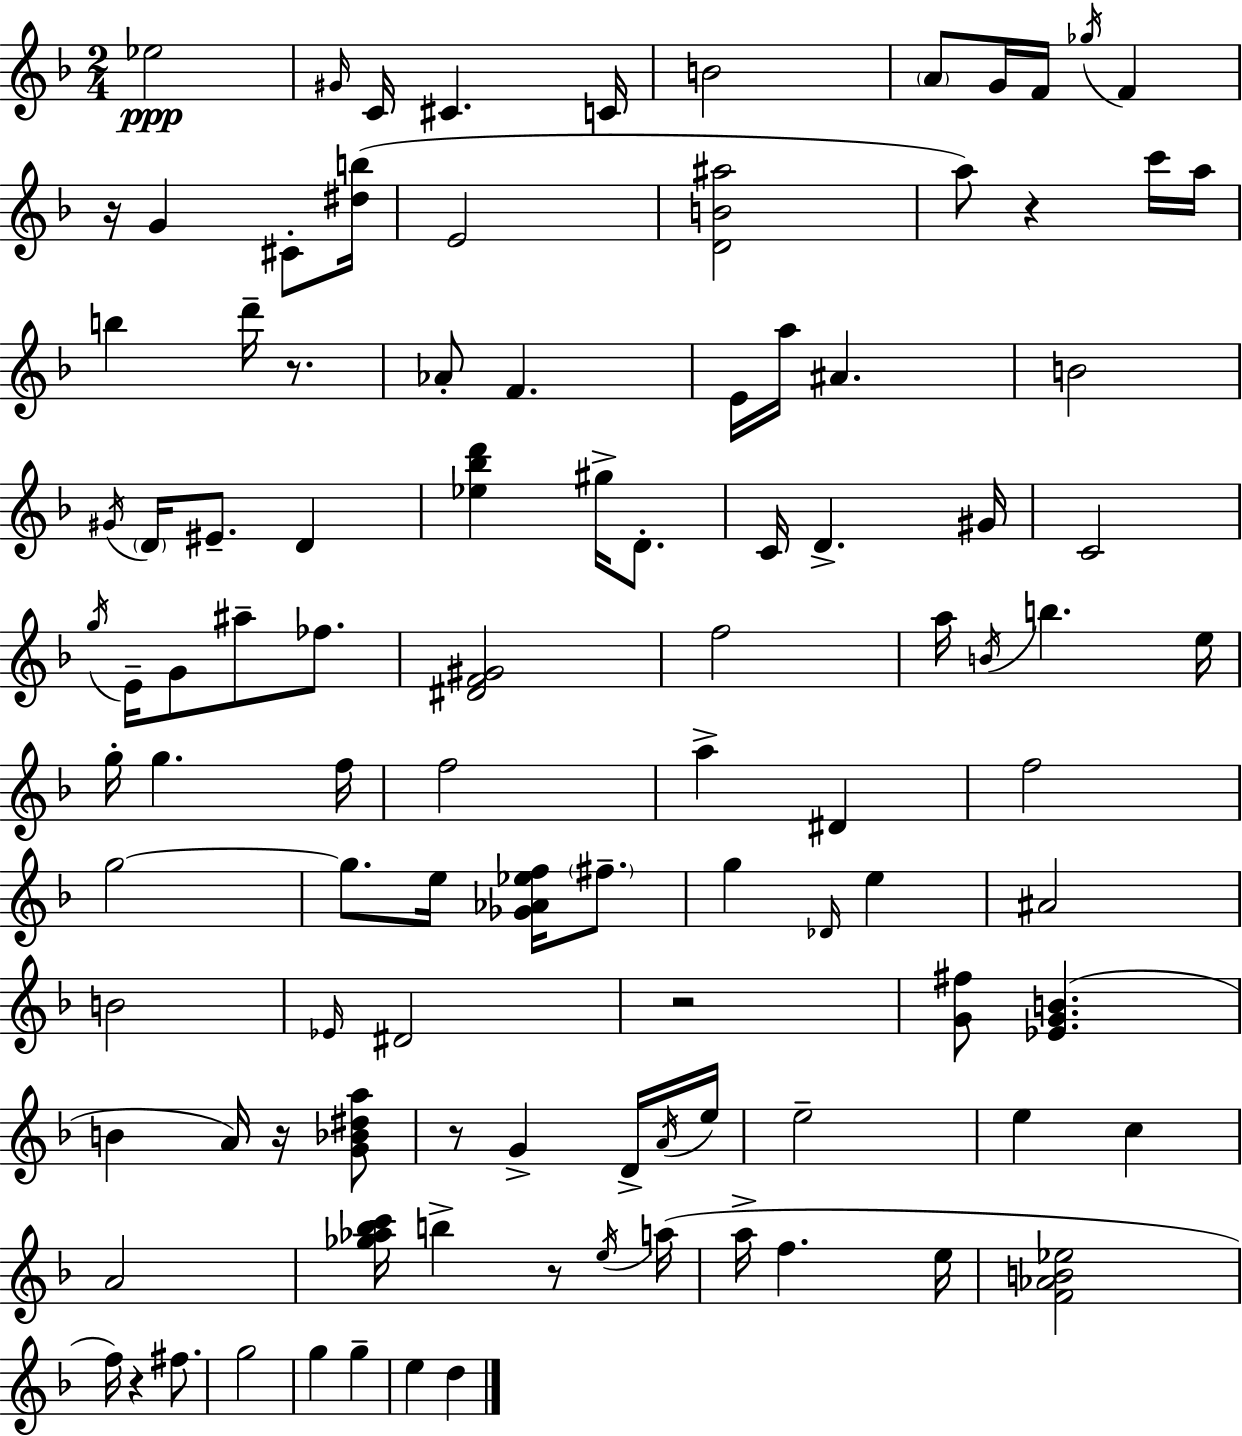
{
  \clef treble
  \numericTimeSignature
  \time 2/4
  \key f \major
  ees''2\ppp | \grace { gis'16 } c'16 cis'4. c'16 | b'2 | \parenthesize a'8 g'16 f'16 \acciaccatura { ges''16 } f'4 | \break r16 g'4 cis'8-. <dis'' b''>16( | e'2 | <d' b' ais''>2 | a''8) r4 c'''16 a''16 | \break b''4 d'''16-- r8. | aes'8-. f'4. | e'16 a''16 ais'4. | b'2 | \break \acciaccatura { gis'16 } \parenthesize d'16 eis'8.-- d'4 | <ees'' bes'' d'''>4 gis''16-> d'8.-. | c'16 d'4.-> gis'16 | c'2 | \break \acciaccatura { g''16 } e'16-- g'8 ais''8-- fes''8. | <dis' f' gis'>2 | f''2 | a''16 \acciaccatura { b'16 } b''4. e''16 | \break g''16-. g''4. f''16 | f''2 | a''4-> dis'4 | f''2 | \break g''2~ | g''8. e''16 <ges' aes' ees'' f''>16 \parenthesize fis''8.-- | g''4 \grace { des'16 } e''4 | ais'2 | \break b'2 | \grace { ees'16 } dis'2 | r2 | <g' fis''>8 <ees' g' b'>4.( | \break b'4 a'16) r16 <g' bes' dis'' a''>8 | r8 g'4-> d'16-> \acciaccatura { a'16 } e''16 | e''2-- | e''4 c''4 | \break a'2 | <ges'' aes'' bes'' c'''>16 b''4-> r8 \acciaccatura { e''16 } a''16( | a''16-> f''4. e''16 | <f' aes' b' ees''>2 | \break f''16) r4 fis''8. | g''2 | g''4 g''4-- | e''4 d''4 | \break \bar "|."
}